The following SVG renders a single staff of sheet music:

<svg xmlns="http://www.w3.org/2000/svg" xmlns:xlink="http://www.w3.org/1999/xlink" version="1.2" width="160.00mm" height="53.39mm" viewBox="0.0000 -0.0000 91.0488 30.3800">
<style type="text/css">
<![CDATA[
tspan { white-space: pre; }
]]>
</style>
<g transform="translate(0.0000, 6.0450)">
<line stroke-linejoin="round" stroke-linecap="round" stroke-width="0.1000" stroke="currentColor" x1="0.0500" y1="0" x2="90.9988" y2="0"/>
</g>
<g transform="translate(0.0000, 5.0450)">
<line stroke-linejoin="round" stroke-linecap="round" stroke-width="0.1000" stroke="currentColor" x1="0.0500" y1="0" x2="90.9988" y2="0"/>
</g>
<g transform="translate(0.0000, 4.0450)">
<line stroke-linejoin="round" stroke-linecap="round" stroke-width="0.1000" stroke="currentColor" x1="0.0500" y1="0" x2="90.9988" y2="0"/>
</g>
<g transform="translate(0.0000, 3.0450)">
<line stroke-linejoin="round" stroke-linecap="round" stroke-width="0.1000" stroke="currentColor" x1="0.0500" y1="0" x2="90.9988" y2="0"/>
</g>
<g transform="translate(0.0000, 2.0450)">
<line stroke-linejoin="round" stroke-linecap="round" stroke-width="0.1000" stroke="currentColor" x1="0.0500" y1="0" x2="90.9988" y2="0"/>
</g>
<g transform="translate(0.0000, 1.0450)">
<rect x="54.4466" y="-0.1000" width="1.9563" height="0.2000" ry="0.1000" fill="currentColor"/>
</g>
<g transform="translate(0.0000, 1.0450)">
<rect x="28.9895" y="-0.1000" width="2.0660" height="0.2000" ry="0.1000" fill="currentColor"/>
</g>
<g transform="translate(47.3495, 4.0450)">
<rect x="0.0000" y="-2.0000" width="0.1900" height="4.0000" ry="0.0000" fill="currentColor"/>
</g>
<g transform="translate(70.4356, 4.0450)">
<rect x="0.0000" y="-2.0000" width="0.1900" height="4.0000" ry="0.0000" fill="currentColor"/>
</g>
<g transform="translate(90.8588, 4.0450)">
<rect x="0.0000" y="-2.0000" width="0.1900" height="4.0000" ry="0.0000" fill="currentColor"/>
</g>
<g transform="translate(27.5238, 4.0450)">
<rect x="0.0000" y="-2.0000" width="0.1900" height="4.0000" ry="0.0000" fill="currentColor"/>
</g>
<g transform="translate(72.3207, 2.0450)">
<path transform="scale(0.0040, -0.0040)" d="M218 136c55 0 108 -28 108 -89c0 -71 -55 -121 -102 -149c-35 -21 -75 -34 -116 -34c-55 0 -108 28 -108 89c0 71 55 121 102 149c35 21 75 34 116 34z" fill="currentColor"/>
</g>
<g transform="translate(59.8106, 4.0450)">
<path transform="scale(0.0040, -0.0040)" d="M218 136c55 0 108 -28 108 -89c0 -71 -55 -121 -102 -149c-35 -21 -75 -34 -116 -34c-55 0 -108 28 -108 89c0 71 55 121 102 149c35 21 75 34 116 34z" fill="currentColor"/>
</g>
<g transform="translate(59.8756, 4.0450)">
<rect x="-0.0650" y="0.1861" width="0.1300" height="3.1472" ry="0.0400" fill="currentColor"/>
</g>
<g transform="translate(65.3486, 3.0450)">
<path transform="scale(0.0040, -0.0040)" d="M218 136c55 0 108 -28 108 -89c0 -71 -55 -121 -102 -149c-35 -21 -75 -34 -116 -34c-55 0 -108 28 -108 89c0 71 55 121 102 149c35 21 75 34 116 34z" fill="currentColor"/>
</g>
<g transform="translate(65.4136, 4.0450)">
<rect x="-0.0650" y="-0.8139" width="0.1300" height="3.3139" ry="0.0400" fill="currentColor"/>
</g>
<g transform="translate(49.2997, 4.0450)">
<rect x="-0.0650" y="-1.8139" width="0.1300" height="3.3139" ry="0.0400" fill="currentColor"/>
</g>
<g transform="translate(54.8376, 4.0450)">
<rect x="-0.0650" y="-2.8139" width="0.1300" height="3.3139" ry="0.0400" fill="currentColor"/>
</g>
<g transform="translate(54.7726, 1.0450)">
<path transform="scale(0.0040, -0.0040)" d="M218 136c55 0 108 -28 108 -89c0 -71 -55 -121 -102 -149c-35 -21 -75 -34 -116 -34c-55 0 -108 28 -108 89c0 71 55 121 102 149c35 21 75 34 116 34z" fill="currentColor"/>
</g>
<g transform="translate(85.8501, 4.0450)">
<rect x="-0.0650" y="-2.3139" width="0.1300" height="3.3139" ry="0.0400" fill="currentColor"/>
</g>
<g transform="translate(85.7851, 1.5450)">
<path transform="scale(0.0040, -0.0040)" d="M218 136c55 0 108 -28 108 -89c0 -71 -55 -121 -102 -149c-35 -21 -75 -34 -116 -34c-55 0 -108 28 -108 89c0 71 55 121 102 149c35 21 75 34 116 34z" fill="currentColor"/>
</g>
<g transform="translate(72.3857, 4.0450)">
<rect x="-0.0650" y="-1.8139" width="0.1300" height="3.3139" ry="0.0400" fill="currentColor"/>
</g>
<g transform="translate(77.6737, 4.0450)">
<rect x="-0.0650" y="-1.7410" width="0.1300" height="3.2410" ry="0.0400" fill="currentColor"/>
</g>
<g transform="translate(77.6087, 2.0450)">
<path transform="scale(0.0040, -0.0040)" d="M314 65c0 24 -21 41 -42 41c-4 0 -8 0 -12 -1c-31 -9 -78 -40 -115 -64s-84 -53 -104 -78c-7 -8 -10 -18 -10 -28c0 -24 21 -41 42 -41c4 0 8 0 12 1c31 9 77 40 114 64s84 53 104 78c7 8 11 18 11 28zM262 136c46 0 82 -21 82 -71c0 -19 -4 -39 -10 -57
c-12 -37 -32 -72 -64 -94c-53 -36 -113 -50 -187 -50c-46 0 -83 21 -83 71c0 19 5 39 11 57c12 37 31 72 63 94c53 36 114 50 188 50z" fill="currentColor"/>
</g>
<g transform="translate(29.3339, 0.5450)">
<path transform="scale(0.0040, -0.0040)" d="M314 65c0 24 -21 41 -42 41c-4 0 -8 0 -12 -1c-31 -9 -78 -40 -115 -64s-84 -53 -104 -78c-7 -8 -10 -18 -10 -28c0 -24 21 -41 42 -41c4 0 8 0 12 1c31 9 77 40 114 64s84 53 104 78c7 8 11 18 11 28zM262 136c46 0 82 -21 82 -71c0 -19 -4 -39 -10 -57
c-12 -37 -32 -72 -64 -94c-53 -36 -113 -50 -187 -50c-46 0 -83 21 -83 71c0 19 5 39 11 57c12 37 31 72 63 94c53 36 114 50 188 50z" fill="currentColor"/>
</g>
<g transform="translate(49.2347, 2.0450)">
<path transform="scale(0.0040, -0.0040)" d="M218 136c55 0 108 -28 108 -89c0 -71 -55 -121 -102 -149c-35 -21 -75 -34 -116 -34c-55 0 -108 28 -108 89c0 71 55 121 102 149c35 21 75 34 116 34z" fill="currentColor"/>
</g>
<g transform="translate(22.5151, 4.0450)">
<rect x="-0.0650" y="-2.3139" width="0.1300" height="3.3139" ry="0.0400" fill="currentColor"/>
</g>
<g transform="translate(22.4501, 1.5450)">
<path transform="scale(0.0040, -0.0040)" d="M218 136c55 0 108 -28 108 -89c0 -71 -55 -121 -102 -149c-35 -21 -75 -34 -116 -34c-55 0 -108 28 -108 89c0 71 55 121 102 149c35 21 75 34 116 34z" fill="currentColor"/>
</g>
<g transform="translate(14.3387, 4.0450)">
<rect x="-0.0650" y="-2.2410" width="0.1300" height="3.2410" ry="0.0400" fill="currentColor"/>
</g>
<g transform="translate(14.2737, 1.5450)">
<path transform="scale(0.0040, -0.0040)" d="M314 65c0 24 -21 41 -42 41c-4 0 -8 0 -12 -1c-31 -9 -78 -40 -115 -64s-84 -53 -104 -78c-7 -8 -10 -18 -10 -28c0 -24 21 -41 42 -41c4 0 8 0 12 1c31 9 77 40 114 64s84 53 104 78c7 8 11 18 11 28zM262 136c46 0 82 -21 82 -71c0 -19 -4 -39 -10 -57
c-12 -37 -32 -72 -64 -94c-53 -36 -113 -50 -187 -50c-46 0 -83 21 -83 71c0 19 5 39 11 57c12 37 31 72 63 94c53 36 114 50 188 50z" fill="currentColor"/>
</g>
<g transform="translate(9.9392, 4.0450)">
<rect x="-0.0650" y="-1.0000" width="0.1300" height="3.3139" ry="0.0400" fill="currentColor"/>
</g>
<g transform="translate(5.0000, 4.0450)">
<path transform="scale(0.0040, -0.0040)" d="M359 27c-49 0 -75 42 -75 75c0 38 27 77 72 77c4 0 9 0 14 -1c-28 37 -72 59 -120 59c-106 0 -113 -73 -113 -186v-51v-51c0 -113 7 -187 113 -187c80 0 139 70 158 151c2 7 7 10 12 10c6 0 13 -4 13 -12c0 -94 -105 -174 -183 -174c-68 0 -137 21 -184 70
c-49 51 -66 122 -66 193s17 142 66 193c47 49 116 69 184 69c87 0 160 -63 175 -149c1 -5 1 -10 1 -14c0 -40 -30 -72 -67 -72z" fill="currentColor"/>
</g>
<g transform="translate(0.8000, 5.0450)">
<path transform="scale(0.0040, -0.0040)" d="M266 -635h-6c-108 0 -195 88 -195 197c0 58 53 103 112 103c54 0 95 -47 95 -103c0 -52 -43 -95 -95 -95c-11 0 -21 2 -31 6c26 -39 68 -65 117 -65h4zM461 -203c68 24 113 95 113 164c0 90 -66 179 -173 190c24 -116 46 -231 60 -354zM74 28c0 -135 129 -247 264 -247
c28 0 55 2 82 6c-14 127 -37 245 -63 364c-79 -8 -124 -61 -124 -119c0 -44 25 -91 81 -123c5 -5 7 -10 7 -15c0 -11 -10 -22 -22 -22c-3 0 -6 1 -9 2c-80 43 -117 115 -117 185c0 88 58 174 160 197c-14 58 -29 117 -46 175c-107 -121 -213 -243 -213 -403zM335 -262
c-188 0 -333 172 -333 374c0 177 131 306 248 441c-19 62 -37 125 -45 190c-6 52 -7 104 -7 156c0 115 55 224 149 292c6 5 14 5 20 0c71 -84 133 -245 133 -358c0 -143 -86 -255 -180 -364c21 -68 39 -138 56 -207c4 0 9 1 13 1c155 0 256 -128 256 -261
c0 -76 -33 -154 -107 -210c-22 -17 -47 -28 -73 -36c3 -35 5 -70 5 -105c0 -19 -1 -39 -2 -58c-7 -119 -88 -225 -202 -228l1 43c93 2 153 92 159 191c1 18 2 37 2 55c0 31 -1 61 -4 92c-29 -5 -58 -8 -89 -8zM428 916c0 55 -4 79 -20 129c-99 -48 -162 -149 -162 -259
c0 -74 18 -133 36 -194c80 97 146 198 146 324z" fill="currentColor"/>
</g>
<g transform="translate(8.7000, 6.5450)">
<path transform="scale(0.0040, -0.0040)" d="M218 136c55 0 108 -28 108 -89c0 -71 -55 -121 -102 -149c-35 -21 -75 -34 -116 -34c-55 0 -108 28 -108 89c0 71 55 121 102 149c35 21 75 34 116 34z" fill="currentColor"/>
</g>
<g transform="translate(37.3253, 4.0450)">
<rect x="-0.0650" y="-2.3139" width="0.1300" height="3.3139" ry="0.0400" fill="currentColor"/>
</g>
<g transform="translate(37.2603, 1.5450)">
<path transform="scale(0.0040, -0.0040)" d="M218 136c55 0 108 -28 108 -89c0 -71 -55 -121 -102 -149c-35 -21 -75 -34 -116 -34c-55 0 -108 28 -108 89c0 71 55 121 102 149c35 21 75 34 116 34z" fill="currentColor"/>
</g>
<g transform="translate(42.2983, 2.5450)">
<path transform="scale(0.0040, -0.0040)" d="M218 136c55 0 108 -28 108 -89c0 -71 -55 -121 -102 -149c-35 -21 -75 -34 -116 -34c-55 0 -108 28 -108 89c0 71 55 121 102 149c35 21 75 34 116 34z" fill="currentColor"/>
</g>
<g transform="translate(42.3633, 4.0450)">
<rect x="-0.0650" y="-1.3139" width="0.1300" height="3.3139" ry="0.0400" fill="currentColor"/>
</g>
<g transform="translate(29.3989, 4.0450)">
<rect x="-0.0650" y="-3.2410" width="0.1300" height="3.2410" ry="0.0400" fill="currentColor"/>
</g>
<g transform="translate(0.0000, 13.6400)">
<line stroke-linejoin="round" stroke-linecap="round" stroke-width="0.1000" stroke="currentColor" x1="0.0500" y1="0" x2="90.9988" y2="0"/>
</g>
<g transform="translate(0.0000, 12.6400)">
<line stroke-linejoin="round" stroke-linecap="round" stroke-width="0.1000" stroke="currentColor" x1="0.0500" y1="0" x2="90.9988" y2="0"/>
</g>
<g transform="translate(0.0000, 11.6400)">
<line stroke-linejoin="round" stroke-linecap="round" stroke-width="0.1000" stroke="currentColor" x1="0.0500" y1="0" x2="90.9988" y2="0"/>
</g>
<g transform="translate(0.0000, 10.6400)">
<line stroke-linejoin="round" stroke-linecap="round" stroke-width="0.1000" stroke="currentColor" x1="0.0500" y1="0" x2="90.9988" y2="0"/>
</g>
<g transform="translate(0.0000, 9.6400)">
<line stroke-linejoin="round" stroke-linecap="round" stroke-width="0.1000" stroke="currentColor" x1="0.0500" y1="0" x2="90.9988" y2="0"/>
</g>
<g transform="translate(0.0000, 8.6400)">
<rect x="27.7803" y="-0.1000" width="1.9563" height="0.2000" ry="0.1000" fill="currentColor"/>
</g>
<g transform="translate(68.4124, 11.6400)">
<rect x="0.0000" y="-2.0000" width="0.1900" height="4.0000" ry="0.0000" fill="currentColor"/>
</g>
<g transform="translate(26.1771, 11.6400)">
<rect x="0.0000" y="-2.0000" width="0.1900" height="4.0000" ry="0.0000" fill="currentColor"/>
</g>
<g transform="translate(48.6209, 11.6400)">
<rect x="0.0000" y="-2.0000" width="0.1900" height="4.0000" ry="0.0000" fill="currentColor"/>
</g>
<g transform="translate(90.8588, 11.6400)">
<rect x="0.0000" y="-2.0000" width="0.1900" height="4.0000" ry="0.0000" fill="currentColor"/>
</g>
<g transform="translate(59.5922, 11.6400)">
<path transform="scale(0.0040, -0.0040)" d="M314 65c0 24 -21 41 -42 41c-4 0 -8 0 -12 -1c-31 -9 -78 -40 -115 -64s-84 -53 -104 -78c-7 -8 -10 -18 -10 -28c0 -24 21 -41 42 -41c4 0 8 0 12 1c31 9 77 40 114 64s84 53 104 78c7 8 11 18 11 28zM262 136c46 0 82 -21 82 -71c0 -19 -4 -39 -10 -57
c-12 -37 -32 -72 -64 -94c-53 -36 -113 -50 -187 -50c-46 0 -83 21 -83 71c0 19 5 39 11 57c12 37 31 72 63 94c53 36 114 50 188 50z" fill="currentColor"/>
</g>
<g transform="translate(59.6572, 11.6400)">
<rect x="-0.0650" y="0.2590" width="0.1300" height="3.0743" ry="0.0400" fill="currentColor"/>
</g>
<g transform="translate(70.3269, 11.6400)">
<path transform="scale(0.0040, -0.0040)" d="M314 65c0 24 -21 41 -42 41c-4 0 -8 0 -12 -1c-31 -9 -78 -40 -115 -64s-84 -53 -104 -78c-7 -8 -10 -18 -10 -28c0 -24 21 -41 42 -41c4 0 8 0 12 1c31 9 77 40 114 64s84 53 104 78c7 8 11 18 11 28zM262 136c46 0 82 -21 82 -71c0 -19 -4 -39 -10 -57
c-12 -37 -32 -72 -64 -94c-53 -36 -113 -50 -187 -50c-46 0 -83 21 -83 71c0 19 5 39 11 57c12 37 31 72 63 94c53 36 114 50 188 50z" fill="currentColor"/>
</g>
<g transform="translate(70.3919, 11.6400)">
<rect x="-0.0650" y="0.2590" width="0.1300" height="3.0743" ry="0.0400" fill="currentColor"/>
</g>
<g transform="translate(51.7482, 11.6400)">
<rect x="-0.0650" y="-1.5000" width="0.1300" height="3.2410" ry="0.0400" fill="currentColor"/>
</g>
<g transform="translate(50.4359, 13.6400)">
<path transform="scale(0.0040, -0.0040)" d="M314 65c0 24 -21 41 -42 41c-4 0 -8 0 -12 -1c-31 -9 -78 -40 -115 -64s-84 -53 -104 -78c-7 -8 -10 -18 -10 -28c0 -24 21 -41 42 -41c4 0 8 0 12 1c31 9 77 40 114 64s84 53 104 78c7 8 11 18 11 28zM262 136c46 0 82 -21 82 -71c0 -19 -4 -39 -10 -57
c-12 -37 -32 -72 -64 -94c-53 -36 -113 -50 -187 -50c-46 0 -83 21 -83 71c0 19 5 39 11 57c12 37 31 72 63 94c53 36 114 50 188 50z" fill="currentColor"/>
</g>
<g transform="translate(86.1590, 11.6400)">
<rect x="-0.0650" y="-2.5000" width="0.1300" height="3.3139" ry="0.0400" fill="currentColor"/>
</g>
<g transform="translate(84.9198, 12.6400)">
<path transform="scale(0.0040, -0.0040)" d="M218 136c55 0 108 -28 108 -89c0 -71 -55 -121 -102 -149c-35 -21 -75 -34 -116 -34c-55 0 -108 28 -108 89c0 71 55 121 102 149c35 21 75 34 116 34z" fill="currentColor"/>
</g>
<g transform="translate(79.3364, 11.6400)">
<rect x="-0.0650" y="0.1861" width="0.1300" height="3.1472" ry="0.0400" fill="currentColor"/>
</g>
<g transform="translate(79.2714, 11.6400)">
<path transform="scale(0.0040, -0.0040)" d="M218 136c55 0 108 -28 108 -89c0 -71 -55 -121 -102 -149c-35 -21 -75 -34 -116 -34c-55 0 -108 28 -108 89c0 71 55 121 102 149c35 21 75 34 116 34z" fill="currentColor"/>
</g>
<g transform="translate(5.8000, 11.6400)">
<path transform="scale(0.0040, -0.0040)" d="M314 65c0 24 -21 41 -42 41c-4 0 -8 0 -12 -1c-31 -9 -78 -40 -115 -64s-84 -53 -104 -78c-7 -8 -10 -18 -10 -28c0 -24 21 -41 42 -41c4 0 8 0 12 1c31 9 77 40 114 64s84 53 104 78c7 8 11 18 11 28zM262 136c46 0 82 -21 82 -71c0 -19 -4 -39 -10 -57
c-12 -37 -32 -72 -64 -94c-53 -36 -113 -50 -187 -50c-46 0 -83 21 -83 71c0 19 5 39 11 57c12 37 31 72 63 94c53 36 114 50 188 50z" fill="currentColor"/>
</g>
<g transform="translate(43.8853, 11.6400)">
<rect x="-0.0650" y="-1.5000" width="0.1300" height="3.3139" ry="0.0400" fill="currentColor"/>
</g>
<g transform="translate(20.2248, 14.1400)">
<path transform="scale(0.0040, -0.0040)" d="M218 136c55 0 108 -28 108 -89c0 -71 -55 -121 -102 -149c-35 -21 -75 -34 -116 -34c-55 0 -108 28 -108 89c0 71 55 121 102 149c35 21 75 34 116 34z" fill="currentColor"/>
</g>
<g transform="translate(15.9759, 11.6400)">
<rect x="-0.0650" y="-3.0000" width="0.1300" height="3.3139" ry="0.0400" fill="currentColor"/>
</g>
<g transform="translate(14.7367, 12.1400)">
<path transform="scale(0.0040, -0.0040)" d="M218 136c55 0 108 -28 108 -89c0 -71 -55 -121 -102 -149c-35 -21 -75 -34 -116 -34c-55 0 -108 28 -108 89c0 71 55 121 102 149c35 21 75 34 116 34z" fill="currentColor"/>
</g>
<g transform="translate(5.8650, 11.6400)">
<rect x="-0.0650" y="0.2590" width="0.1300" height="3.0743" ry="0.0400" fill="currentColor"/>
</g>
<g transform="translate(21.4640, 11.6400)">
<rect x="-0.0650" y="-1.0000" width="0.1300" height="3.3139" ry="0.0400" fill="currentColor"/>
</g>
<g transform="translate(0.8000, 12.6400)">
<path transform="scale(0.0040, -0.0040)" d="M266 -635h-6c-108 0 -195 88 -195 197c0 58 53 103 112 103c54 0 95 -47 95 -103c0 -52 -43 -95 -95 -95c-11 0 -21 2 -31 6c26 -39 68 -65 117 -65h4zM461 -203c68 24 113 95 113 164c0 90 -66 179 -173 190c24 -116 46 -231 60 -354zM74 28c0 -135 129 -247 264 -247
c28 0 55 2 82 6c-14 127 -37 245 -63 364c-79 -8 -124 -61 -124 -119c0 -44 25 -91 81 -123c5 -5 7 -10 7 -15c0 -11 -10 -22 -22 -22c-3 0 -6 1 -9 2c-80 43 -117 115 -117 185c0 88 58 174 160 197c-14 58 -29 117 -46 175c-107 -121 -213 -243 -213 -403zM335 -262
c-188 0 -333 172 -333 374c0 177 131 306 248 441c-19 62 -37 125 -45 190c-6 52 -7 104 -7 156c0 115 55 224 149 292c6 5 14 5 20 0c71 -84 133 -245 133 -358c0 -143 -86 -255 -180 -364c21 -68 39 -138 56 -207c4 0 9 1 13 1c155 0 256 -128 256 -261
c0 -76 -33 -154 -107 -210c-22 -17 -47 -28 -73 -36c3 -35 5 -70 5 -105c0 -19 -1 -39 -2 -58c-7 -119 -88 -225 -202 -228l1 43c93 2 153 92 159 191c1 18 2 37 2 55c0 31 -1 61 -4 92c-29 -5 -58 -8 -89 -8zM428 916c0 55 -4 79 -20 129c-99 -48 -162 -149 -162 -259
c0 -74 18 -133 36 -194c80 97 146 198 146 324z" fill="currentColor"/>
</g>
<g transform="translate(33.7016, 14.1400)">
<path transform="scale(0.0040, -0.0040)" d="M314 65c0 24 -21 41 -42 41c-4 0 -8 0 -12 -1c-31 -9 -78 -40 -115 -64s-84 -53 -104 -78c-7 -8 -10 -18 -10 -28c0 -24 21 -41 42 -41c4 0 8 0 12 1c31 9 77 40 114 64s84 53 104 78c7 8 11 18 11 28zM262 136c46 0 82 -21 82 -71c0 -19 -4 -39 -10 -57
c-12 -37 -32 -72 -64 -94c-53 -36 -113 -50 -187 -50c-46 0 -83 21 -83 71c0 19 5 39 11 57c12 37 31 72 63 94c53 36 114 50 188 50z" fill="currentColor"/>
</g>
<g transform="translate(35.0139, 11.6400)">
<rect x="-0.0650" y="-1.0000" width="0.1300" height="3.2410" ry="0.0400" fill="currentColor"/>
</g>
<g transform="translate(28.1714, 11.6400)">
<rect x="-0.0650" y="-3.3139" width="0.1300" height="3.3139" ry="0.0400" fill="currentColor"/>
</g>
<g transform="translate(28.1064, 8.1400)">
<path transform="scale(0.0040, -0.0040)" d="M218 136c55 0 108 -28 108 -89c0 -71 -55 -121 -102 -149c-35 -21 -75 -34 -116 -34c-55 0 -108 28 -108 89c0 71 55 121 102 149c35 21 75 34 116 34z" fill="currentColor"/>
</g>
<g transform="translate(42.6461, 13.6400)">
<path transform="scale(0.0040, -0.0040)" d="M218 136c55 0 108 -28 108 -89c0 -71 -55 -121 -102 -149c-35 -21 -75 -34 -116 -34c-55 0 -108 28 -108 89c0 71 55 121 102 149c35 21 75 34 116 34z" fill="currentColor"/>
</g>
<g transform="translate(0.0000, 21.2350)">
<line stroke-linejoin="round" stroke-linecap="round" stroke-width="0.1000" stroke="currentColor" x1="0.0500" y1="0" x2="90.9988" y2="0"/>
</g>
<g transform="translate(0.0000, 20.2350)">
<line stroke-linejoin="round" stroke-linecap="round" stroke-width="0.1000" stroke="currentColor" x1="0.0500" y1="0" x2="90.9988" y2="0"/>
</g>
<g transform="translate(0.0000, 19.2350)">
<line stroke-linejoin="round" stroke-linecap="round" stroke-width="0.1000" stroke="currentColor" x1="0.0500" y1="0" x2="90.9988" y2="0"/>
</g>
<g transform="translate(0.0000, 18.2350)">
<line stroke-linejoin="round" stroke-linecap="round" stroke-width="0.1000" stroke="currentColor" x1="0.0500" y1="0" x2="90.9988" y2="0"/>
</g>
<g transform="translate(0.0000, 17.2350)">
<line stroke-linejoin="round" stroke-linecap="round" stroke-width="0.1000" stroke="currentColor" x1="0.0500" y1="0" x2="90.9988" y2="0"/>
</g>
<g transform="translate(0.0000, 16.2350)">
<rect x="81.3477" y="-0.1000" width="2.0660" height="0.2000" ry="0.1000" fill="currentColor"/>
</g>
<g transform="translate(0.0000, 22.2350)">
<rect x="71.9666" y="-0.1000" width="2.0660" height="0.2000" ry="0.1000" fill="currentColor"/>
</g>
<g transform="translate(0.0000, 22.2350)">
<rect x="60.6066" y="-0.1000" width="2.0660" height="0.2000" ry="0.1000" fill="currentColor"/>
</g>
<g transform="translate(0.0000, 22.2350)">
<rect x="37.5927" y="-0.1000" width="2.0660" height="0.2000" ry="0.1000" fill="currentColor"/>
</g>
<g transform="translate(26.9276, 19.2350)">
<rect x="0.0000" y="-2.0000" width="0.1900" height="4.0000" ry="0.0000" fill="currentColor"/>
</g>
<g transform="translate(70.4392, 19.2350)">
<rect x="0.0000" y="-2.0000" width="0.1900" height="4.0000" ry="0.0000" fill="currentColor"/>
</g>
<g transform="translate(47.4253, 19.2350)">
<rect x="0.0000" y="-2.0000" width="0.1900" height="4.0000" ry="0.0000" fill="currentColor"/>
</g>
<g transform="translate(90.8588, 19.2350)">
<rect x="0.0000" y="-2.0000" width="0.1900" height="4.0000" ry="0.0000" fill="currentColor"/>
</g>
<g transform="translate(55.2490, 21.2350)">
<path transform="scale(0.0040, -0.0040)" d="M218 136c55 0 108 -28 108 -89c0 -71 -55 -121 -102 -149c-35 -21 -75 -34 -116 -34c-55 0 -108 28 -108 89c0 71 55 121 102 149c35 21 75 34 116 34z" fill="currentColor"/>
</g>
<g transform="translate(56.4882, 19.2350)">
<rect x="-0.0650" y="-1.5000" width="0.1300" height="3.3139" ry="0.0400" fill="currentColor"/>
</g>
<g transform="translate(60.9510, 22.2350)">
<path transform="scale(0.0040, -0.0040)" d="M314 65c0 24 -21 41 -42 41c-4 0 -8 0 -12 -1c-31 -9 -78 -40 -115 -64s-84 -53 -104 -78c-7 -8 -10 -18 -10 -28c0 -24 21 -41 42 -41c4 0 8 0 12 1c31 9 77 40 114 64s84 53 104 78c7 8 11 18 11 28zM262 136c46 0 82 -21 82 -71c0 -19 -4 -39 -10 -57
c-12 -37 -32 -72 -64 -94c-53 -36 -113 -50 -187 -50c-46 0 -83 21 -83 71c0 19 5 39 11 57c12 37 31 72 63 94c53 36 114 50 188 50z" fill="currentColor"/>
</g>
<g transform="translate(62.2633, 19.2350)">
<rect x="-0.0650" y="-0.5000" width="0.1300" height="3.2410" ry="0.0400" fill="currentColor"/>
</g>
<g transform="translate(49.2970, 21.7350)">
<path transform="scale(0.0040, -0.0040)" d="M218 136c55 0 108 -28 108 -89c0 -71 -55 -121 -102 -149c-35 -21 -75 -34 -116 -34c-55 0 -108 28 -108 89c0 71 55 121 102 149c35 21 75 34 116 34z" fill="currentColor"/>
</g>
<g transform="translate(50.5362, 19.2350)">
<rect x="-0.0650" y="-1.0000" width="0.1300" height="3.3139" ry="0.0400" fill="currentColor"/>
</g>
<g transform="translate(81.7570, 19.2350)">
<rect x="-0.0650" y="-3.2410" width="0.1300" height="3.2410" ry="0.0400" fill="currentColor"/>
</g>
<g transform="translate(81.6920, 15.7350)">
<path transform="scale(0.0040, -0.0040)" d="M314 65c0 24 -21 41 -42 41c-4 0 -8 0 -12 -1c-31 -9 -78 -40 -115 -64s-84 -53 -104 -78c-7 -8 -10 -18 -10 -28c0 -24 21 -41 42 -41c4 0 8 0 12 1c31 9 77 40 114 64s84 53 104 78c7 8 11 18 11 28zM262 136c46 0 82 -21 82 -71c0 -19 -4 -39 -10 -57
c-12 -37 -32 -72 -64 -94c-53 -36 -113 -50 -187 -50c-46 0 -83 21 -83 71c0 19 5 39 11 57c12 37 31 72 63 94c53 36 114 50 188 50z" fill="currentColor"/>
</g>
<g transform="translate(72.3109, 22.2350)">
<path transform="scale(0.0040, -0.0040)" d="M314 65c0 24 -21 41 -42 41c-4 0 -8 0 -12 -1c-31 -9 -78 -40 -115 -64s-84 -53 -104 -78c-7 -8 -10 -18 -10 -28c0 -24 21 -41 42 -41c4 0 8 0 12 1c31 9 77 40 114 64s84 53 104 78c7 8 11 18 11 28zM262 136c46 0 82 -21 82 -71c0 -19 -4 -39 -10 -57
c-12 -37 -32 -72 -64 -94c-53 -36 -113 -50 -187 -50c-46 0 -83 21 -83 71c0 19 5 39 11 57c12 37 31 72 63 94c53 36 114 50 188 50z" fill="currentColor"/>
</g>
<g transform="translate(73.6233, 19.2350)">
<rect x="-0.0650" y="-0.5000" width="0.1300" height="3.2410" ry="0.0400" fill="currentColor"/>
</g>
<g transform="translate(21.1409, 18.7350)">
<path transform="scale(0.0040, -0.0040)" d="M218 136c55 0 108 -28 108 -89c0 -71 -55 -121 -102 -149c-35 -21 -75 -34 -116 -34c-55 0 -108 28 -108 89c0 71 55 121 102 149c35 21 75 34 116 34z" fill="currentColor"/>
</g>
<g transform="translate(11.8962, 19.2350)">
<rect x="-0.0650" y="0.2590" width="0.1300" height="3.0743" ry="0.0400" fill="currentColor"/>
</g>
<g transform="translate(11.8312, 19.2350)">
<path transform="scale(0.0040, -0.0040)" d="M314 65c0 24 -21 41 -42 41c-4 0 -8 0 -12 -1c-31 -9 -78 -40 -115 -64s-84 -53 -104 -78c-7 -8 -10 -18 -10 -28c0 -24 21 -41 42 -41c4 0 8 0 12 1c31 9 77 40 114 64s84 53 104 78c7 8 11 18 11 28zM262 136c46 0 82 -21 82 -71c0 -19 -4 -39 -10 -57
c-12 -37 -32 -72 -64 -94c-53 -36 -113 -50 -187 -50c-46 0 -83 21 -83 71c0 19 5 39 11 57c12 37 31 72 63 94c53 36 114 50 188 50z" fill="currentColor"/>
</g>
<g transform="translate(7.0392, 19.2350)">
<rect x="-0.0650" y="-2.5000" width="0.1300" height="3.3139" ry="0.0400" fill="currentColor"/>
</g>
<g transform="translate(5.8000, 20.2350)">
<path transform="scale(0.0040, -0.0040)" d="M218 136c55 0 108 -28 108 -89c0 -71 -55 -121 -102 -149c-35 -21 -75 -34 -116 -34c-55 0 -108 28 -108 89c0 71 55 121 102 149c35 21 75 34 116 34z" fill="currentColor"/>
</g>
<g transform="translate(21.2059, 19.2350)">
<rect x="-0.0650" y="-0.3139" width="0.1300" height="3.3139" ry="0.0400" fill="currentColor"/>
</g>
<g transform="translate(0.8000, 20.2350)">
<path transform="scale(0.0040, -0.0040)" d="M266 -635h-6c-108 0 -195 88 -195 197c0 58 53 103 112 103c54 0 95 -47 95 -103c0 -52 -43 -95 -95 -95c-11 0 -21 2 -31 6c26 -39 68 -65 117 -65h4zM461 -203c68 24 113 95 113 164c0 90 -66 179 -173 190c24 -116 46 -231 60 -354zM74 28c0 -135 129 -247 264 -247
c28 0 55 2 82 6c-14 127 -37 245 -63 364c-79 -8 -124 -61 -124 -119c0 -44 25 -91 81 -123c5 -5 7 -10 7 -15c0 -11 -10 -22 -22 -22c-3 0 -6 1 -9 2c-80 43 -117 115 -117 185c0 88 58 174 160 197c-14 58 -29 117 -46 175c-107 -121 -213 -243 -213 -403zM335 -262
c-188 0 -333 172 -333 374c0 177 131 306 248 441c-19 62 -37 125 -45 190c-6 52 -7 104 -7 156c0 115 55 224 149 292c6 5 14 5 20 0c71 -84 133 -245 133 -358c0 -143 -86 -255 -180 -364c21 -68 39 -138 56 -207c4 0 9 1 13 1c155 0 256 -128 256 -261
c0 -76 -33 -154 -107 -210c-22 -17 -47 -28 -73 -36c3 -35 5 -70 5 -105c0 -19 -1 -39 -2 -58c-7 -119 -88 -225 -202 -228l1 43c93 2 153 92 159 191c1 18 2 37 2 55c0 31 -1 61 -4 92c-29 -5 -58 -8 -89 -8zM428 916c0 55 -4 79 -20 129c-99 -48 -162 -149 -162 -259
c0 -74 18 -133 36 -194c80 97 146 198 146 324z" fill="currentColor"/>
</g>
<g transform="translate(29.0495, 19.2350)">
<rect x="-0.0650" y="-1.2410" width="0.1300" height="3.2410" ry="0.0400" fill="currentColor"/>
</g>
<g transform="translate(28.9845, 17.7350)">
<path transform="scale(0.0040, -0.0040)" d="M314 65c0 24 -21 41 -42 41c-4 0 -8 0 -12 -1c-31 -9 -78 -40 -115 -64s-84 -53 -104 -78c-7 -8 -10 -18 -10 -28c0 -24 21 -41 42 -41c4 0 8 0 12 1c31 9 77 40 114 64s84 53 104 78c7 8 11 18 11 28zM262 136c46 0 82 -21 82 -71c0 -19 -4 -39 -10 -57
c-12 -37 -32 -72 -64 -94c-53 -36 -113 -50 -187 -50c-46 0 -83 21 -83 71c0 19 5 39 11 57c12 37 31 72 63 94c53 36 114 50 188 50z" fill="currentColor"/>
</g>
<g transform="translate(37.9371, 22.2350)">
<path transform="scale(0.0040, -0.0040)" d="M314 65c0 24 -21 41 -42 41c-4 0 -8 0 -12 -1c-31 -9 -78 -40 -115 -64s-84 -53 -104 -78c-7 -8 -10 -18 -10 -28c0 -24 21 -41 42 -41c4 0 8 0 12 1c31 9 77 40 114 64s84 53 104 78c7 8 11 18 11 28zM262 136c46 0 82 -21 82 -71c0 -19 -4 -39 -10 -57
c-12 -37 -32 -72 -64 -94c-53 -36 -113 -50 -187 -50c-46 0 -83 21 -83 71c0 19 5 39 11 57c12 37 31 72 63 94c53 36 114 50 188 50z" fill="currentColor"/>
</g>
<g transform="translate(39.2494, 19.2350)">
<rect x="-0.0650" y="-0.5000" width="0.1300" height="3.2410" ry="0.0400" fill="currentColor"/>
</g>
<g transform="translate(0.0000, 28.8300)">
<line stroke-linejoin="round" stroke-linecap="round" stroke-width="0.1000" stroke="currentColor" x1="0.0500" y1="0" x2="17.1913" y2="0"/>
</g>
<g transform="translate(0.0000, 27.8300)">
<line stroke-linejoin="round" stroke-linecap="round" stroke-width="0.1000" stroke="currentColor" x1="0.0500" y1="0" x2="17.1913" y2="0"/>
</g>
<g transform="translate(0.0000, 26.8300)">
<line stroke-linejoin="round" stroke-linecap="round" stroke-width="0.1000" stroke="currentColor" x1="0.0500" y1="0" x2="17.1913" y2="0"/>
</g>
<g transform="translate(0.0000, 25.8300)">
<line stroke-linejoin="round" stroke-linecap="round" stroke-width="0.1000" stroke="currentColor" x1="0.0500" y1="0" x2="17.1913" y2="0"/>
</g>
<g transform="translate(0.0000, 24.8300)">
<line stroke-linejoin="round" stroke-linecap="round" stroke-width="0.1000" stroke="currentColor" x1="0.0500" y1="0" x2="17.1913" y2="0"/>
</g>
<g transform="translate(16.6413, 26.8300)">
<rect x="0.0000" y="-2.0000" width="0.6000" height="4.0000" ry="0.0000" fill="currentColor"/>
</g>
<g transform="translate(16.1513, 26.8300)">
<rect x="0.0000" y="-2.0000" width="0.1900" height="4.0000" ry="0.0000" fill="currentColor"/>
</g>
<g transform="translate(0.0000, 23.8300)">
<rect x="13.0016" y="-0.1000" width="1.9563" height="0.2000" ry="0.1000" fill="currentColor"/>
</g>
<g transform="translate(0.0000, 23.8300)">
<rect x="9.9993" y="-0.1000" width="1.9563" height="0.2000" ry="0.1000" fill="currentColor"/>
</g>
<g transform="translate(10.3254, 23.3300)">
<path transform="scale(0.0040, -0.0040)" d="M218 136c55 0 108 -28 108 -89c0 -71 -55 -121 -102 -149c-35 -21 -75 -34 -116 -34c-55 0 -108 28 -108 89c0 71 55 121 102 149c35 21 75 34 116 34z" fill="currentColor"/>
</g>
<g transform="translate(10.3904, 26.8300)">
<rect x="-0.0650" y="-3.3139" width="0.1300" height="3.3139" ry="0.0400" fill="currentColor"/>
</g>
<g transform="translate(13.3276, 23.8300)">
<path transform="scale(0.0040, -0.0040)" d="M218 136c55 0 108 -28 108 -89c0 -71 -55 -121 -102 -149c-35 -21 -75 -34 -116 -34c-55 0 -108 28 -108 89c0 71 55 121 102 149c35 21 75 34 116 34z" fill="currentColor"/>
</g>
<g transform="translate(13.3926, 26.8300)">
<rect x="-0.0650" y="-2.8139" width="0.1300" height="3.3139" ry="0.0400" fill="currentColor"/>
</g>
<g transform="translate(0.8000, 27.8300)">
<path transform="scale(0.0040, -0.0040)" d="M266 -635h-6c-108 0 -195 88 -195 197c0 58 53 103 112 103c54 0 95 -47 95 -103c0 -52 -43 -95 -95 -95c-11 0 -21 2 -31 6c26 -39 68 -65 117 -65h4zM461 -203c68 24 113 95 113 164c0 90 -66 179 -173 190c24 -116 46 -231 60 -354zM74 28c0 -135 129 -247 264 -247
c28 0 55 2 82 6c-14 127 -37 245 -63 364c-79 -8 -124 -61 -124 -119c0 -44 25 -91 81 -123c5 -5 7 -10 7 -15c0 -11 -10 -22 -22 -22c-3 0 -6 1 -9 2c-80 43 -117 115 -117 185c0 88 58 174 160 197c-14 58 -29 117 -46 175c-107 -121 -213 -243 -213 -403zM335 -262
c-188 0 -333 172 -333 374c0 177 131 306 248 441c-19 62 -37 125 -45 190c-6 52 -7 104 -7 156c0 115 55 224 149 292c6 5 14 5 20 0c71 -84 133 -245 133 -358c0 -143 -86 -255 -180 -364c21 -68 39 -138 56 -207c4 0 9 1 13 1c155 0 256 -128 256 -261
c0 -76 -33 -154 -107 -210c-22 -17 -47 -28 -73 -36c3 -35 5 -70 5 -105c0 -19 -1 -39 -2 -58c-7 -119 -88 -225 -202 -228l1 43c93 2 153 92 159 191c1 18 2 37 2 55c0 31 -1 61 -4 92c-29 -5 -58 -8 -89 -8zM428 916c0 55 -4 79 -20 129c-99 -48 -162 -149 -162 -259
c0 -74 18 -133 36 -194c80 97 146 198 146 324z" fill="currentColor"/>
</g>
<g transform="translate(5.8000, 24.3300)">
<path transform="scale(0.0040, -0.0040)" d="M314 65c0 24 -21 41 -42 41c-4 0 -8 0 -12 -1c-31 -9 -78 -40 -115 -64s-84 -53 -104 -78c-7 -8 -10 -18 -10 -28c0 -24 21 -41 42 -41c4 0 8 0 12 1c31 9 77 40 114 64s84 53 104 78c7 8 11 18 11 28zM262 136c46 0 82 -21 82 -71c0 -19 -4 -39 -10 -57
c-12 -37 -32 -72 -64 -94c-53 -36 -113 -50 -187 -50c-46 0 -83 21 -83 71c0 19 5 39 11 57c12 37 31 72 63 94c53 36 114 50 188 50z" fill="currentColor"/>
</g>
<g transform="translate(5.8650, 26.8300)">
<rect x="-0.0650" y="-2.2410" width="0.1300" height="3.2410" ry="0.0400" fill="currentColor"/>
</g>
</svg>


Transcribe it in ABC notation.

X:1
T:
M:C
L:1/8
K:C
D2 g4 g2 | b4 g2 e2 | f2 a2 B2 d2 | f2 f4 g2 |
B4 A2 D2 | b2 D4 E2 | E4 B4 | B4 B2 G2 |
G2 B4 c2 | e4 C4 | D2 E2 C4 | C4 b4 |
g4 b2 a2 |]